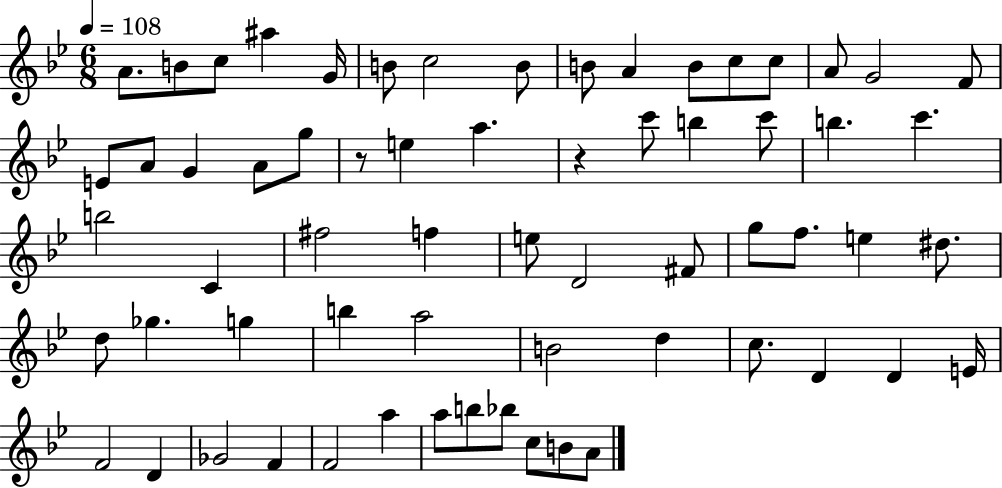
A4/e. B4/e C5/e A#5/q G4/s B4/e C5/h B4/e B4/e A4/q B4/e C5/e C5/e A4/e G4/h F4/e E4/e A4/e G4/q A4/e G5/e R/e E5/q A5/q. R/q C6/e B5/q C6/e B5/q. C6/q. B5/h C4/q F#5/h F5/q E5/e D4/h F#4/e G5/e F5/e. E5/q D#5/e. D5/e Gb5/q. G5/q B5/q A5/h B4/h D5/q C5/e. D4/q D4/q E4/s F4/h D4/q Gb4/h F4/q F4/h A5/q A5/e B5/e Bb5/e C5/e B4/e A4/e